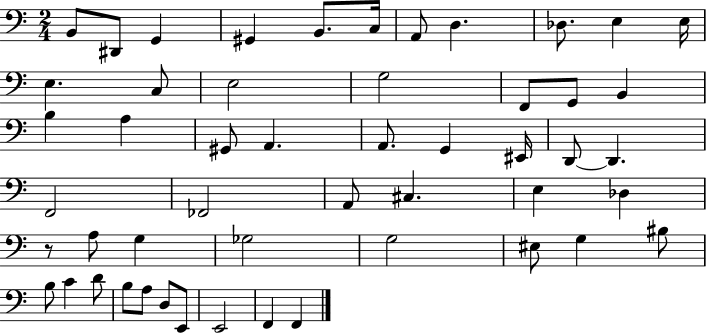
{
  \clef bass
  \numericTimeSignature
  \time 2/4
  \key c \major
  b,8 dis,8 g,4 | gis,4 b,8. c16 | a,8 d4. | des8. e4 e16 | \break e4. c8 | e2 | g2 | f,8 g,8 b,4 | \break b4 a4 | gis,8 a,4. | a,8. g,4 eis,16 | d,8~ d,4. | \break f,2 | fes,2 | a,8 cis4. | e4 des4 | \break r8 a8 g4 | ges2 | g2 | eis8 g4 bis8 | \break b8 c'4 d'8 | b8 a8 d8 e,8 | e,2 | f,4 f,4 | \break \bar "|."
}